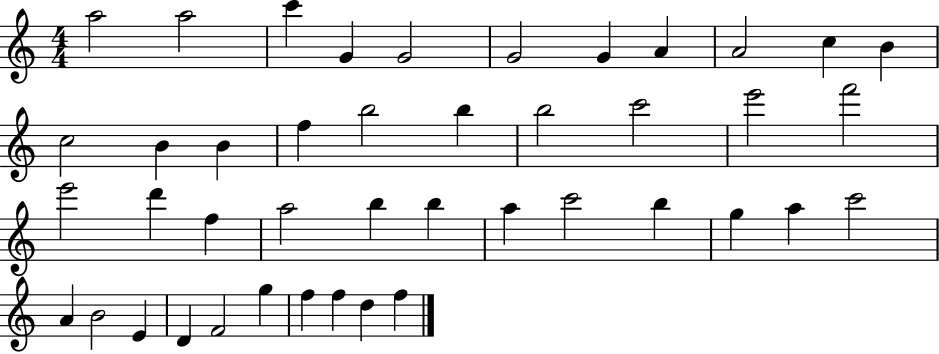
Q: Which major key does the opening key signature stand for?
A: C major